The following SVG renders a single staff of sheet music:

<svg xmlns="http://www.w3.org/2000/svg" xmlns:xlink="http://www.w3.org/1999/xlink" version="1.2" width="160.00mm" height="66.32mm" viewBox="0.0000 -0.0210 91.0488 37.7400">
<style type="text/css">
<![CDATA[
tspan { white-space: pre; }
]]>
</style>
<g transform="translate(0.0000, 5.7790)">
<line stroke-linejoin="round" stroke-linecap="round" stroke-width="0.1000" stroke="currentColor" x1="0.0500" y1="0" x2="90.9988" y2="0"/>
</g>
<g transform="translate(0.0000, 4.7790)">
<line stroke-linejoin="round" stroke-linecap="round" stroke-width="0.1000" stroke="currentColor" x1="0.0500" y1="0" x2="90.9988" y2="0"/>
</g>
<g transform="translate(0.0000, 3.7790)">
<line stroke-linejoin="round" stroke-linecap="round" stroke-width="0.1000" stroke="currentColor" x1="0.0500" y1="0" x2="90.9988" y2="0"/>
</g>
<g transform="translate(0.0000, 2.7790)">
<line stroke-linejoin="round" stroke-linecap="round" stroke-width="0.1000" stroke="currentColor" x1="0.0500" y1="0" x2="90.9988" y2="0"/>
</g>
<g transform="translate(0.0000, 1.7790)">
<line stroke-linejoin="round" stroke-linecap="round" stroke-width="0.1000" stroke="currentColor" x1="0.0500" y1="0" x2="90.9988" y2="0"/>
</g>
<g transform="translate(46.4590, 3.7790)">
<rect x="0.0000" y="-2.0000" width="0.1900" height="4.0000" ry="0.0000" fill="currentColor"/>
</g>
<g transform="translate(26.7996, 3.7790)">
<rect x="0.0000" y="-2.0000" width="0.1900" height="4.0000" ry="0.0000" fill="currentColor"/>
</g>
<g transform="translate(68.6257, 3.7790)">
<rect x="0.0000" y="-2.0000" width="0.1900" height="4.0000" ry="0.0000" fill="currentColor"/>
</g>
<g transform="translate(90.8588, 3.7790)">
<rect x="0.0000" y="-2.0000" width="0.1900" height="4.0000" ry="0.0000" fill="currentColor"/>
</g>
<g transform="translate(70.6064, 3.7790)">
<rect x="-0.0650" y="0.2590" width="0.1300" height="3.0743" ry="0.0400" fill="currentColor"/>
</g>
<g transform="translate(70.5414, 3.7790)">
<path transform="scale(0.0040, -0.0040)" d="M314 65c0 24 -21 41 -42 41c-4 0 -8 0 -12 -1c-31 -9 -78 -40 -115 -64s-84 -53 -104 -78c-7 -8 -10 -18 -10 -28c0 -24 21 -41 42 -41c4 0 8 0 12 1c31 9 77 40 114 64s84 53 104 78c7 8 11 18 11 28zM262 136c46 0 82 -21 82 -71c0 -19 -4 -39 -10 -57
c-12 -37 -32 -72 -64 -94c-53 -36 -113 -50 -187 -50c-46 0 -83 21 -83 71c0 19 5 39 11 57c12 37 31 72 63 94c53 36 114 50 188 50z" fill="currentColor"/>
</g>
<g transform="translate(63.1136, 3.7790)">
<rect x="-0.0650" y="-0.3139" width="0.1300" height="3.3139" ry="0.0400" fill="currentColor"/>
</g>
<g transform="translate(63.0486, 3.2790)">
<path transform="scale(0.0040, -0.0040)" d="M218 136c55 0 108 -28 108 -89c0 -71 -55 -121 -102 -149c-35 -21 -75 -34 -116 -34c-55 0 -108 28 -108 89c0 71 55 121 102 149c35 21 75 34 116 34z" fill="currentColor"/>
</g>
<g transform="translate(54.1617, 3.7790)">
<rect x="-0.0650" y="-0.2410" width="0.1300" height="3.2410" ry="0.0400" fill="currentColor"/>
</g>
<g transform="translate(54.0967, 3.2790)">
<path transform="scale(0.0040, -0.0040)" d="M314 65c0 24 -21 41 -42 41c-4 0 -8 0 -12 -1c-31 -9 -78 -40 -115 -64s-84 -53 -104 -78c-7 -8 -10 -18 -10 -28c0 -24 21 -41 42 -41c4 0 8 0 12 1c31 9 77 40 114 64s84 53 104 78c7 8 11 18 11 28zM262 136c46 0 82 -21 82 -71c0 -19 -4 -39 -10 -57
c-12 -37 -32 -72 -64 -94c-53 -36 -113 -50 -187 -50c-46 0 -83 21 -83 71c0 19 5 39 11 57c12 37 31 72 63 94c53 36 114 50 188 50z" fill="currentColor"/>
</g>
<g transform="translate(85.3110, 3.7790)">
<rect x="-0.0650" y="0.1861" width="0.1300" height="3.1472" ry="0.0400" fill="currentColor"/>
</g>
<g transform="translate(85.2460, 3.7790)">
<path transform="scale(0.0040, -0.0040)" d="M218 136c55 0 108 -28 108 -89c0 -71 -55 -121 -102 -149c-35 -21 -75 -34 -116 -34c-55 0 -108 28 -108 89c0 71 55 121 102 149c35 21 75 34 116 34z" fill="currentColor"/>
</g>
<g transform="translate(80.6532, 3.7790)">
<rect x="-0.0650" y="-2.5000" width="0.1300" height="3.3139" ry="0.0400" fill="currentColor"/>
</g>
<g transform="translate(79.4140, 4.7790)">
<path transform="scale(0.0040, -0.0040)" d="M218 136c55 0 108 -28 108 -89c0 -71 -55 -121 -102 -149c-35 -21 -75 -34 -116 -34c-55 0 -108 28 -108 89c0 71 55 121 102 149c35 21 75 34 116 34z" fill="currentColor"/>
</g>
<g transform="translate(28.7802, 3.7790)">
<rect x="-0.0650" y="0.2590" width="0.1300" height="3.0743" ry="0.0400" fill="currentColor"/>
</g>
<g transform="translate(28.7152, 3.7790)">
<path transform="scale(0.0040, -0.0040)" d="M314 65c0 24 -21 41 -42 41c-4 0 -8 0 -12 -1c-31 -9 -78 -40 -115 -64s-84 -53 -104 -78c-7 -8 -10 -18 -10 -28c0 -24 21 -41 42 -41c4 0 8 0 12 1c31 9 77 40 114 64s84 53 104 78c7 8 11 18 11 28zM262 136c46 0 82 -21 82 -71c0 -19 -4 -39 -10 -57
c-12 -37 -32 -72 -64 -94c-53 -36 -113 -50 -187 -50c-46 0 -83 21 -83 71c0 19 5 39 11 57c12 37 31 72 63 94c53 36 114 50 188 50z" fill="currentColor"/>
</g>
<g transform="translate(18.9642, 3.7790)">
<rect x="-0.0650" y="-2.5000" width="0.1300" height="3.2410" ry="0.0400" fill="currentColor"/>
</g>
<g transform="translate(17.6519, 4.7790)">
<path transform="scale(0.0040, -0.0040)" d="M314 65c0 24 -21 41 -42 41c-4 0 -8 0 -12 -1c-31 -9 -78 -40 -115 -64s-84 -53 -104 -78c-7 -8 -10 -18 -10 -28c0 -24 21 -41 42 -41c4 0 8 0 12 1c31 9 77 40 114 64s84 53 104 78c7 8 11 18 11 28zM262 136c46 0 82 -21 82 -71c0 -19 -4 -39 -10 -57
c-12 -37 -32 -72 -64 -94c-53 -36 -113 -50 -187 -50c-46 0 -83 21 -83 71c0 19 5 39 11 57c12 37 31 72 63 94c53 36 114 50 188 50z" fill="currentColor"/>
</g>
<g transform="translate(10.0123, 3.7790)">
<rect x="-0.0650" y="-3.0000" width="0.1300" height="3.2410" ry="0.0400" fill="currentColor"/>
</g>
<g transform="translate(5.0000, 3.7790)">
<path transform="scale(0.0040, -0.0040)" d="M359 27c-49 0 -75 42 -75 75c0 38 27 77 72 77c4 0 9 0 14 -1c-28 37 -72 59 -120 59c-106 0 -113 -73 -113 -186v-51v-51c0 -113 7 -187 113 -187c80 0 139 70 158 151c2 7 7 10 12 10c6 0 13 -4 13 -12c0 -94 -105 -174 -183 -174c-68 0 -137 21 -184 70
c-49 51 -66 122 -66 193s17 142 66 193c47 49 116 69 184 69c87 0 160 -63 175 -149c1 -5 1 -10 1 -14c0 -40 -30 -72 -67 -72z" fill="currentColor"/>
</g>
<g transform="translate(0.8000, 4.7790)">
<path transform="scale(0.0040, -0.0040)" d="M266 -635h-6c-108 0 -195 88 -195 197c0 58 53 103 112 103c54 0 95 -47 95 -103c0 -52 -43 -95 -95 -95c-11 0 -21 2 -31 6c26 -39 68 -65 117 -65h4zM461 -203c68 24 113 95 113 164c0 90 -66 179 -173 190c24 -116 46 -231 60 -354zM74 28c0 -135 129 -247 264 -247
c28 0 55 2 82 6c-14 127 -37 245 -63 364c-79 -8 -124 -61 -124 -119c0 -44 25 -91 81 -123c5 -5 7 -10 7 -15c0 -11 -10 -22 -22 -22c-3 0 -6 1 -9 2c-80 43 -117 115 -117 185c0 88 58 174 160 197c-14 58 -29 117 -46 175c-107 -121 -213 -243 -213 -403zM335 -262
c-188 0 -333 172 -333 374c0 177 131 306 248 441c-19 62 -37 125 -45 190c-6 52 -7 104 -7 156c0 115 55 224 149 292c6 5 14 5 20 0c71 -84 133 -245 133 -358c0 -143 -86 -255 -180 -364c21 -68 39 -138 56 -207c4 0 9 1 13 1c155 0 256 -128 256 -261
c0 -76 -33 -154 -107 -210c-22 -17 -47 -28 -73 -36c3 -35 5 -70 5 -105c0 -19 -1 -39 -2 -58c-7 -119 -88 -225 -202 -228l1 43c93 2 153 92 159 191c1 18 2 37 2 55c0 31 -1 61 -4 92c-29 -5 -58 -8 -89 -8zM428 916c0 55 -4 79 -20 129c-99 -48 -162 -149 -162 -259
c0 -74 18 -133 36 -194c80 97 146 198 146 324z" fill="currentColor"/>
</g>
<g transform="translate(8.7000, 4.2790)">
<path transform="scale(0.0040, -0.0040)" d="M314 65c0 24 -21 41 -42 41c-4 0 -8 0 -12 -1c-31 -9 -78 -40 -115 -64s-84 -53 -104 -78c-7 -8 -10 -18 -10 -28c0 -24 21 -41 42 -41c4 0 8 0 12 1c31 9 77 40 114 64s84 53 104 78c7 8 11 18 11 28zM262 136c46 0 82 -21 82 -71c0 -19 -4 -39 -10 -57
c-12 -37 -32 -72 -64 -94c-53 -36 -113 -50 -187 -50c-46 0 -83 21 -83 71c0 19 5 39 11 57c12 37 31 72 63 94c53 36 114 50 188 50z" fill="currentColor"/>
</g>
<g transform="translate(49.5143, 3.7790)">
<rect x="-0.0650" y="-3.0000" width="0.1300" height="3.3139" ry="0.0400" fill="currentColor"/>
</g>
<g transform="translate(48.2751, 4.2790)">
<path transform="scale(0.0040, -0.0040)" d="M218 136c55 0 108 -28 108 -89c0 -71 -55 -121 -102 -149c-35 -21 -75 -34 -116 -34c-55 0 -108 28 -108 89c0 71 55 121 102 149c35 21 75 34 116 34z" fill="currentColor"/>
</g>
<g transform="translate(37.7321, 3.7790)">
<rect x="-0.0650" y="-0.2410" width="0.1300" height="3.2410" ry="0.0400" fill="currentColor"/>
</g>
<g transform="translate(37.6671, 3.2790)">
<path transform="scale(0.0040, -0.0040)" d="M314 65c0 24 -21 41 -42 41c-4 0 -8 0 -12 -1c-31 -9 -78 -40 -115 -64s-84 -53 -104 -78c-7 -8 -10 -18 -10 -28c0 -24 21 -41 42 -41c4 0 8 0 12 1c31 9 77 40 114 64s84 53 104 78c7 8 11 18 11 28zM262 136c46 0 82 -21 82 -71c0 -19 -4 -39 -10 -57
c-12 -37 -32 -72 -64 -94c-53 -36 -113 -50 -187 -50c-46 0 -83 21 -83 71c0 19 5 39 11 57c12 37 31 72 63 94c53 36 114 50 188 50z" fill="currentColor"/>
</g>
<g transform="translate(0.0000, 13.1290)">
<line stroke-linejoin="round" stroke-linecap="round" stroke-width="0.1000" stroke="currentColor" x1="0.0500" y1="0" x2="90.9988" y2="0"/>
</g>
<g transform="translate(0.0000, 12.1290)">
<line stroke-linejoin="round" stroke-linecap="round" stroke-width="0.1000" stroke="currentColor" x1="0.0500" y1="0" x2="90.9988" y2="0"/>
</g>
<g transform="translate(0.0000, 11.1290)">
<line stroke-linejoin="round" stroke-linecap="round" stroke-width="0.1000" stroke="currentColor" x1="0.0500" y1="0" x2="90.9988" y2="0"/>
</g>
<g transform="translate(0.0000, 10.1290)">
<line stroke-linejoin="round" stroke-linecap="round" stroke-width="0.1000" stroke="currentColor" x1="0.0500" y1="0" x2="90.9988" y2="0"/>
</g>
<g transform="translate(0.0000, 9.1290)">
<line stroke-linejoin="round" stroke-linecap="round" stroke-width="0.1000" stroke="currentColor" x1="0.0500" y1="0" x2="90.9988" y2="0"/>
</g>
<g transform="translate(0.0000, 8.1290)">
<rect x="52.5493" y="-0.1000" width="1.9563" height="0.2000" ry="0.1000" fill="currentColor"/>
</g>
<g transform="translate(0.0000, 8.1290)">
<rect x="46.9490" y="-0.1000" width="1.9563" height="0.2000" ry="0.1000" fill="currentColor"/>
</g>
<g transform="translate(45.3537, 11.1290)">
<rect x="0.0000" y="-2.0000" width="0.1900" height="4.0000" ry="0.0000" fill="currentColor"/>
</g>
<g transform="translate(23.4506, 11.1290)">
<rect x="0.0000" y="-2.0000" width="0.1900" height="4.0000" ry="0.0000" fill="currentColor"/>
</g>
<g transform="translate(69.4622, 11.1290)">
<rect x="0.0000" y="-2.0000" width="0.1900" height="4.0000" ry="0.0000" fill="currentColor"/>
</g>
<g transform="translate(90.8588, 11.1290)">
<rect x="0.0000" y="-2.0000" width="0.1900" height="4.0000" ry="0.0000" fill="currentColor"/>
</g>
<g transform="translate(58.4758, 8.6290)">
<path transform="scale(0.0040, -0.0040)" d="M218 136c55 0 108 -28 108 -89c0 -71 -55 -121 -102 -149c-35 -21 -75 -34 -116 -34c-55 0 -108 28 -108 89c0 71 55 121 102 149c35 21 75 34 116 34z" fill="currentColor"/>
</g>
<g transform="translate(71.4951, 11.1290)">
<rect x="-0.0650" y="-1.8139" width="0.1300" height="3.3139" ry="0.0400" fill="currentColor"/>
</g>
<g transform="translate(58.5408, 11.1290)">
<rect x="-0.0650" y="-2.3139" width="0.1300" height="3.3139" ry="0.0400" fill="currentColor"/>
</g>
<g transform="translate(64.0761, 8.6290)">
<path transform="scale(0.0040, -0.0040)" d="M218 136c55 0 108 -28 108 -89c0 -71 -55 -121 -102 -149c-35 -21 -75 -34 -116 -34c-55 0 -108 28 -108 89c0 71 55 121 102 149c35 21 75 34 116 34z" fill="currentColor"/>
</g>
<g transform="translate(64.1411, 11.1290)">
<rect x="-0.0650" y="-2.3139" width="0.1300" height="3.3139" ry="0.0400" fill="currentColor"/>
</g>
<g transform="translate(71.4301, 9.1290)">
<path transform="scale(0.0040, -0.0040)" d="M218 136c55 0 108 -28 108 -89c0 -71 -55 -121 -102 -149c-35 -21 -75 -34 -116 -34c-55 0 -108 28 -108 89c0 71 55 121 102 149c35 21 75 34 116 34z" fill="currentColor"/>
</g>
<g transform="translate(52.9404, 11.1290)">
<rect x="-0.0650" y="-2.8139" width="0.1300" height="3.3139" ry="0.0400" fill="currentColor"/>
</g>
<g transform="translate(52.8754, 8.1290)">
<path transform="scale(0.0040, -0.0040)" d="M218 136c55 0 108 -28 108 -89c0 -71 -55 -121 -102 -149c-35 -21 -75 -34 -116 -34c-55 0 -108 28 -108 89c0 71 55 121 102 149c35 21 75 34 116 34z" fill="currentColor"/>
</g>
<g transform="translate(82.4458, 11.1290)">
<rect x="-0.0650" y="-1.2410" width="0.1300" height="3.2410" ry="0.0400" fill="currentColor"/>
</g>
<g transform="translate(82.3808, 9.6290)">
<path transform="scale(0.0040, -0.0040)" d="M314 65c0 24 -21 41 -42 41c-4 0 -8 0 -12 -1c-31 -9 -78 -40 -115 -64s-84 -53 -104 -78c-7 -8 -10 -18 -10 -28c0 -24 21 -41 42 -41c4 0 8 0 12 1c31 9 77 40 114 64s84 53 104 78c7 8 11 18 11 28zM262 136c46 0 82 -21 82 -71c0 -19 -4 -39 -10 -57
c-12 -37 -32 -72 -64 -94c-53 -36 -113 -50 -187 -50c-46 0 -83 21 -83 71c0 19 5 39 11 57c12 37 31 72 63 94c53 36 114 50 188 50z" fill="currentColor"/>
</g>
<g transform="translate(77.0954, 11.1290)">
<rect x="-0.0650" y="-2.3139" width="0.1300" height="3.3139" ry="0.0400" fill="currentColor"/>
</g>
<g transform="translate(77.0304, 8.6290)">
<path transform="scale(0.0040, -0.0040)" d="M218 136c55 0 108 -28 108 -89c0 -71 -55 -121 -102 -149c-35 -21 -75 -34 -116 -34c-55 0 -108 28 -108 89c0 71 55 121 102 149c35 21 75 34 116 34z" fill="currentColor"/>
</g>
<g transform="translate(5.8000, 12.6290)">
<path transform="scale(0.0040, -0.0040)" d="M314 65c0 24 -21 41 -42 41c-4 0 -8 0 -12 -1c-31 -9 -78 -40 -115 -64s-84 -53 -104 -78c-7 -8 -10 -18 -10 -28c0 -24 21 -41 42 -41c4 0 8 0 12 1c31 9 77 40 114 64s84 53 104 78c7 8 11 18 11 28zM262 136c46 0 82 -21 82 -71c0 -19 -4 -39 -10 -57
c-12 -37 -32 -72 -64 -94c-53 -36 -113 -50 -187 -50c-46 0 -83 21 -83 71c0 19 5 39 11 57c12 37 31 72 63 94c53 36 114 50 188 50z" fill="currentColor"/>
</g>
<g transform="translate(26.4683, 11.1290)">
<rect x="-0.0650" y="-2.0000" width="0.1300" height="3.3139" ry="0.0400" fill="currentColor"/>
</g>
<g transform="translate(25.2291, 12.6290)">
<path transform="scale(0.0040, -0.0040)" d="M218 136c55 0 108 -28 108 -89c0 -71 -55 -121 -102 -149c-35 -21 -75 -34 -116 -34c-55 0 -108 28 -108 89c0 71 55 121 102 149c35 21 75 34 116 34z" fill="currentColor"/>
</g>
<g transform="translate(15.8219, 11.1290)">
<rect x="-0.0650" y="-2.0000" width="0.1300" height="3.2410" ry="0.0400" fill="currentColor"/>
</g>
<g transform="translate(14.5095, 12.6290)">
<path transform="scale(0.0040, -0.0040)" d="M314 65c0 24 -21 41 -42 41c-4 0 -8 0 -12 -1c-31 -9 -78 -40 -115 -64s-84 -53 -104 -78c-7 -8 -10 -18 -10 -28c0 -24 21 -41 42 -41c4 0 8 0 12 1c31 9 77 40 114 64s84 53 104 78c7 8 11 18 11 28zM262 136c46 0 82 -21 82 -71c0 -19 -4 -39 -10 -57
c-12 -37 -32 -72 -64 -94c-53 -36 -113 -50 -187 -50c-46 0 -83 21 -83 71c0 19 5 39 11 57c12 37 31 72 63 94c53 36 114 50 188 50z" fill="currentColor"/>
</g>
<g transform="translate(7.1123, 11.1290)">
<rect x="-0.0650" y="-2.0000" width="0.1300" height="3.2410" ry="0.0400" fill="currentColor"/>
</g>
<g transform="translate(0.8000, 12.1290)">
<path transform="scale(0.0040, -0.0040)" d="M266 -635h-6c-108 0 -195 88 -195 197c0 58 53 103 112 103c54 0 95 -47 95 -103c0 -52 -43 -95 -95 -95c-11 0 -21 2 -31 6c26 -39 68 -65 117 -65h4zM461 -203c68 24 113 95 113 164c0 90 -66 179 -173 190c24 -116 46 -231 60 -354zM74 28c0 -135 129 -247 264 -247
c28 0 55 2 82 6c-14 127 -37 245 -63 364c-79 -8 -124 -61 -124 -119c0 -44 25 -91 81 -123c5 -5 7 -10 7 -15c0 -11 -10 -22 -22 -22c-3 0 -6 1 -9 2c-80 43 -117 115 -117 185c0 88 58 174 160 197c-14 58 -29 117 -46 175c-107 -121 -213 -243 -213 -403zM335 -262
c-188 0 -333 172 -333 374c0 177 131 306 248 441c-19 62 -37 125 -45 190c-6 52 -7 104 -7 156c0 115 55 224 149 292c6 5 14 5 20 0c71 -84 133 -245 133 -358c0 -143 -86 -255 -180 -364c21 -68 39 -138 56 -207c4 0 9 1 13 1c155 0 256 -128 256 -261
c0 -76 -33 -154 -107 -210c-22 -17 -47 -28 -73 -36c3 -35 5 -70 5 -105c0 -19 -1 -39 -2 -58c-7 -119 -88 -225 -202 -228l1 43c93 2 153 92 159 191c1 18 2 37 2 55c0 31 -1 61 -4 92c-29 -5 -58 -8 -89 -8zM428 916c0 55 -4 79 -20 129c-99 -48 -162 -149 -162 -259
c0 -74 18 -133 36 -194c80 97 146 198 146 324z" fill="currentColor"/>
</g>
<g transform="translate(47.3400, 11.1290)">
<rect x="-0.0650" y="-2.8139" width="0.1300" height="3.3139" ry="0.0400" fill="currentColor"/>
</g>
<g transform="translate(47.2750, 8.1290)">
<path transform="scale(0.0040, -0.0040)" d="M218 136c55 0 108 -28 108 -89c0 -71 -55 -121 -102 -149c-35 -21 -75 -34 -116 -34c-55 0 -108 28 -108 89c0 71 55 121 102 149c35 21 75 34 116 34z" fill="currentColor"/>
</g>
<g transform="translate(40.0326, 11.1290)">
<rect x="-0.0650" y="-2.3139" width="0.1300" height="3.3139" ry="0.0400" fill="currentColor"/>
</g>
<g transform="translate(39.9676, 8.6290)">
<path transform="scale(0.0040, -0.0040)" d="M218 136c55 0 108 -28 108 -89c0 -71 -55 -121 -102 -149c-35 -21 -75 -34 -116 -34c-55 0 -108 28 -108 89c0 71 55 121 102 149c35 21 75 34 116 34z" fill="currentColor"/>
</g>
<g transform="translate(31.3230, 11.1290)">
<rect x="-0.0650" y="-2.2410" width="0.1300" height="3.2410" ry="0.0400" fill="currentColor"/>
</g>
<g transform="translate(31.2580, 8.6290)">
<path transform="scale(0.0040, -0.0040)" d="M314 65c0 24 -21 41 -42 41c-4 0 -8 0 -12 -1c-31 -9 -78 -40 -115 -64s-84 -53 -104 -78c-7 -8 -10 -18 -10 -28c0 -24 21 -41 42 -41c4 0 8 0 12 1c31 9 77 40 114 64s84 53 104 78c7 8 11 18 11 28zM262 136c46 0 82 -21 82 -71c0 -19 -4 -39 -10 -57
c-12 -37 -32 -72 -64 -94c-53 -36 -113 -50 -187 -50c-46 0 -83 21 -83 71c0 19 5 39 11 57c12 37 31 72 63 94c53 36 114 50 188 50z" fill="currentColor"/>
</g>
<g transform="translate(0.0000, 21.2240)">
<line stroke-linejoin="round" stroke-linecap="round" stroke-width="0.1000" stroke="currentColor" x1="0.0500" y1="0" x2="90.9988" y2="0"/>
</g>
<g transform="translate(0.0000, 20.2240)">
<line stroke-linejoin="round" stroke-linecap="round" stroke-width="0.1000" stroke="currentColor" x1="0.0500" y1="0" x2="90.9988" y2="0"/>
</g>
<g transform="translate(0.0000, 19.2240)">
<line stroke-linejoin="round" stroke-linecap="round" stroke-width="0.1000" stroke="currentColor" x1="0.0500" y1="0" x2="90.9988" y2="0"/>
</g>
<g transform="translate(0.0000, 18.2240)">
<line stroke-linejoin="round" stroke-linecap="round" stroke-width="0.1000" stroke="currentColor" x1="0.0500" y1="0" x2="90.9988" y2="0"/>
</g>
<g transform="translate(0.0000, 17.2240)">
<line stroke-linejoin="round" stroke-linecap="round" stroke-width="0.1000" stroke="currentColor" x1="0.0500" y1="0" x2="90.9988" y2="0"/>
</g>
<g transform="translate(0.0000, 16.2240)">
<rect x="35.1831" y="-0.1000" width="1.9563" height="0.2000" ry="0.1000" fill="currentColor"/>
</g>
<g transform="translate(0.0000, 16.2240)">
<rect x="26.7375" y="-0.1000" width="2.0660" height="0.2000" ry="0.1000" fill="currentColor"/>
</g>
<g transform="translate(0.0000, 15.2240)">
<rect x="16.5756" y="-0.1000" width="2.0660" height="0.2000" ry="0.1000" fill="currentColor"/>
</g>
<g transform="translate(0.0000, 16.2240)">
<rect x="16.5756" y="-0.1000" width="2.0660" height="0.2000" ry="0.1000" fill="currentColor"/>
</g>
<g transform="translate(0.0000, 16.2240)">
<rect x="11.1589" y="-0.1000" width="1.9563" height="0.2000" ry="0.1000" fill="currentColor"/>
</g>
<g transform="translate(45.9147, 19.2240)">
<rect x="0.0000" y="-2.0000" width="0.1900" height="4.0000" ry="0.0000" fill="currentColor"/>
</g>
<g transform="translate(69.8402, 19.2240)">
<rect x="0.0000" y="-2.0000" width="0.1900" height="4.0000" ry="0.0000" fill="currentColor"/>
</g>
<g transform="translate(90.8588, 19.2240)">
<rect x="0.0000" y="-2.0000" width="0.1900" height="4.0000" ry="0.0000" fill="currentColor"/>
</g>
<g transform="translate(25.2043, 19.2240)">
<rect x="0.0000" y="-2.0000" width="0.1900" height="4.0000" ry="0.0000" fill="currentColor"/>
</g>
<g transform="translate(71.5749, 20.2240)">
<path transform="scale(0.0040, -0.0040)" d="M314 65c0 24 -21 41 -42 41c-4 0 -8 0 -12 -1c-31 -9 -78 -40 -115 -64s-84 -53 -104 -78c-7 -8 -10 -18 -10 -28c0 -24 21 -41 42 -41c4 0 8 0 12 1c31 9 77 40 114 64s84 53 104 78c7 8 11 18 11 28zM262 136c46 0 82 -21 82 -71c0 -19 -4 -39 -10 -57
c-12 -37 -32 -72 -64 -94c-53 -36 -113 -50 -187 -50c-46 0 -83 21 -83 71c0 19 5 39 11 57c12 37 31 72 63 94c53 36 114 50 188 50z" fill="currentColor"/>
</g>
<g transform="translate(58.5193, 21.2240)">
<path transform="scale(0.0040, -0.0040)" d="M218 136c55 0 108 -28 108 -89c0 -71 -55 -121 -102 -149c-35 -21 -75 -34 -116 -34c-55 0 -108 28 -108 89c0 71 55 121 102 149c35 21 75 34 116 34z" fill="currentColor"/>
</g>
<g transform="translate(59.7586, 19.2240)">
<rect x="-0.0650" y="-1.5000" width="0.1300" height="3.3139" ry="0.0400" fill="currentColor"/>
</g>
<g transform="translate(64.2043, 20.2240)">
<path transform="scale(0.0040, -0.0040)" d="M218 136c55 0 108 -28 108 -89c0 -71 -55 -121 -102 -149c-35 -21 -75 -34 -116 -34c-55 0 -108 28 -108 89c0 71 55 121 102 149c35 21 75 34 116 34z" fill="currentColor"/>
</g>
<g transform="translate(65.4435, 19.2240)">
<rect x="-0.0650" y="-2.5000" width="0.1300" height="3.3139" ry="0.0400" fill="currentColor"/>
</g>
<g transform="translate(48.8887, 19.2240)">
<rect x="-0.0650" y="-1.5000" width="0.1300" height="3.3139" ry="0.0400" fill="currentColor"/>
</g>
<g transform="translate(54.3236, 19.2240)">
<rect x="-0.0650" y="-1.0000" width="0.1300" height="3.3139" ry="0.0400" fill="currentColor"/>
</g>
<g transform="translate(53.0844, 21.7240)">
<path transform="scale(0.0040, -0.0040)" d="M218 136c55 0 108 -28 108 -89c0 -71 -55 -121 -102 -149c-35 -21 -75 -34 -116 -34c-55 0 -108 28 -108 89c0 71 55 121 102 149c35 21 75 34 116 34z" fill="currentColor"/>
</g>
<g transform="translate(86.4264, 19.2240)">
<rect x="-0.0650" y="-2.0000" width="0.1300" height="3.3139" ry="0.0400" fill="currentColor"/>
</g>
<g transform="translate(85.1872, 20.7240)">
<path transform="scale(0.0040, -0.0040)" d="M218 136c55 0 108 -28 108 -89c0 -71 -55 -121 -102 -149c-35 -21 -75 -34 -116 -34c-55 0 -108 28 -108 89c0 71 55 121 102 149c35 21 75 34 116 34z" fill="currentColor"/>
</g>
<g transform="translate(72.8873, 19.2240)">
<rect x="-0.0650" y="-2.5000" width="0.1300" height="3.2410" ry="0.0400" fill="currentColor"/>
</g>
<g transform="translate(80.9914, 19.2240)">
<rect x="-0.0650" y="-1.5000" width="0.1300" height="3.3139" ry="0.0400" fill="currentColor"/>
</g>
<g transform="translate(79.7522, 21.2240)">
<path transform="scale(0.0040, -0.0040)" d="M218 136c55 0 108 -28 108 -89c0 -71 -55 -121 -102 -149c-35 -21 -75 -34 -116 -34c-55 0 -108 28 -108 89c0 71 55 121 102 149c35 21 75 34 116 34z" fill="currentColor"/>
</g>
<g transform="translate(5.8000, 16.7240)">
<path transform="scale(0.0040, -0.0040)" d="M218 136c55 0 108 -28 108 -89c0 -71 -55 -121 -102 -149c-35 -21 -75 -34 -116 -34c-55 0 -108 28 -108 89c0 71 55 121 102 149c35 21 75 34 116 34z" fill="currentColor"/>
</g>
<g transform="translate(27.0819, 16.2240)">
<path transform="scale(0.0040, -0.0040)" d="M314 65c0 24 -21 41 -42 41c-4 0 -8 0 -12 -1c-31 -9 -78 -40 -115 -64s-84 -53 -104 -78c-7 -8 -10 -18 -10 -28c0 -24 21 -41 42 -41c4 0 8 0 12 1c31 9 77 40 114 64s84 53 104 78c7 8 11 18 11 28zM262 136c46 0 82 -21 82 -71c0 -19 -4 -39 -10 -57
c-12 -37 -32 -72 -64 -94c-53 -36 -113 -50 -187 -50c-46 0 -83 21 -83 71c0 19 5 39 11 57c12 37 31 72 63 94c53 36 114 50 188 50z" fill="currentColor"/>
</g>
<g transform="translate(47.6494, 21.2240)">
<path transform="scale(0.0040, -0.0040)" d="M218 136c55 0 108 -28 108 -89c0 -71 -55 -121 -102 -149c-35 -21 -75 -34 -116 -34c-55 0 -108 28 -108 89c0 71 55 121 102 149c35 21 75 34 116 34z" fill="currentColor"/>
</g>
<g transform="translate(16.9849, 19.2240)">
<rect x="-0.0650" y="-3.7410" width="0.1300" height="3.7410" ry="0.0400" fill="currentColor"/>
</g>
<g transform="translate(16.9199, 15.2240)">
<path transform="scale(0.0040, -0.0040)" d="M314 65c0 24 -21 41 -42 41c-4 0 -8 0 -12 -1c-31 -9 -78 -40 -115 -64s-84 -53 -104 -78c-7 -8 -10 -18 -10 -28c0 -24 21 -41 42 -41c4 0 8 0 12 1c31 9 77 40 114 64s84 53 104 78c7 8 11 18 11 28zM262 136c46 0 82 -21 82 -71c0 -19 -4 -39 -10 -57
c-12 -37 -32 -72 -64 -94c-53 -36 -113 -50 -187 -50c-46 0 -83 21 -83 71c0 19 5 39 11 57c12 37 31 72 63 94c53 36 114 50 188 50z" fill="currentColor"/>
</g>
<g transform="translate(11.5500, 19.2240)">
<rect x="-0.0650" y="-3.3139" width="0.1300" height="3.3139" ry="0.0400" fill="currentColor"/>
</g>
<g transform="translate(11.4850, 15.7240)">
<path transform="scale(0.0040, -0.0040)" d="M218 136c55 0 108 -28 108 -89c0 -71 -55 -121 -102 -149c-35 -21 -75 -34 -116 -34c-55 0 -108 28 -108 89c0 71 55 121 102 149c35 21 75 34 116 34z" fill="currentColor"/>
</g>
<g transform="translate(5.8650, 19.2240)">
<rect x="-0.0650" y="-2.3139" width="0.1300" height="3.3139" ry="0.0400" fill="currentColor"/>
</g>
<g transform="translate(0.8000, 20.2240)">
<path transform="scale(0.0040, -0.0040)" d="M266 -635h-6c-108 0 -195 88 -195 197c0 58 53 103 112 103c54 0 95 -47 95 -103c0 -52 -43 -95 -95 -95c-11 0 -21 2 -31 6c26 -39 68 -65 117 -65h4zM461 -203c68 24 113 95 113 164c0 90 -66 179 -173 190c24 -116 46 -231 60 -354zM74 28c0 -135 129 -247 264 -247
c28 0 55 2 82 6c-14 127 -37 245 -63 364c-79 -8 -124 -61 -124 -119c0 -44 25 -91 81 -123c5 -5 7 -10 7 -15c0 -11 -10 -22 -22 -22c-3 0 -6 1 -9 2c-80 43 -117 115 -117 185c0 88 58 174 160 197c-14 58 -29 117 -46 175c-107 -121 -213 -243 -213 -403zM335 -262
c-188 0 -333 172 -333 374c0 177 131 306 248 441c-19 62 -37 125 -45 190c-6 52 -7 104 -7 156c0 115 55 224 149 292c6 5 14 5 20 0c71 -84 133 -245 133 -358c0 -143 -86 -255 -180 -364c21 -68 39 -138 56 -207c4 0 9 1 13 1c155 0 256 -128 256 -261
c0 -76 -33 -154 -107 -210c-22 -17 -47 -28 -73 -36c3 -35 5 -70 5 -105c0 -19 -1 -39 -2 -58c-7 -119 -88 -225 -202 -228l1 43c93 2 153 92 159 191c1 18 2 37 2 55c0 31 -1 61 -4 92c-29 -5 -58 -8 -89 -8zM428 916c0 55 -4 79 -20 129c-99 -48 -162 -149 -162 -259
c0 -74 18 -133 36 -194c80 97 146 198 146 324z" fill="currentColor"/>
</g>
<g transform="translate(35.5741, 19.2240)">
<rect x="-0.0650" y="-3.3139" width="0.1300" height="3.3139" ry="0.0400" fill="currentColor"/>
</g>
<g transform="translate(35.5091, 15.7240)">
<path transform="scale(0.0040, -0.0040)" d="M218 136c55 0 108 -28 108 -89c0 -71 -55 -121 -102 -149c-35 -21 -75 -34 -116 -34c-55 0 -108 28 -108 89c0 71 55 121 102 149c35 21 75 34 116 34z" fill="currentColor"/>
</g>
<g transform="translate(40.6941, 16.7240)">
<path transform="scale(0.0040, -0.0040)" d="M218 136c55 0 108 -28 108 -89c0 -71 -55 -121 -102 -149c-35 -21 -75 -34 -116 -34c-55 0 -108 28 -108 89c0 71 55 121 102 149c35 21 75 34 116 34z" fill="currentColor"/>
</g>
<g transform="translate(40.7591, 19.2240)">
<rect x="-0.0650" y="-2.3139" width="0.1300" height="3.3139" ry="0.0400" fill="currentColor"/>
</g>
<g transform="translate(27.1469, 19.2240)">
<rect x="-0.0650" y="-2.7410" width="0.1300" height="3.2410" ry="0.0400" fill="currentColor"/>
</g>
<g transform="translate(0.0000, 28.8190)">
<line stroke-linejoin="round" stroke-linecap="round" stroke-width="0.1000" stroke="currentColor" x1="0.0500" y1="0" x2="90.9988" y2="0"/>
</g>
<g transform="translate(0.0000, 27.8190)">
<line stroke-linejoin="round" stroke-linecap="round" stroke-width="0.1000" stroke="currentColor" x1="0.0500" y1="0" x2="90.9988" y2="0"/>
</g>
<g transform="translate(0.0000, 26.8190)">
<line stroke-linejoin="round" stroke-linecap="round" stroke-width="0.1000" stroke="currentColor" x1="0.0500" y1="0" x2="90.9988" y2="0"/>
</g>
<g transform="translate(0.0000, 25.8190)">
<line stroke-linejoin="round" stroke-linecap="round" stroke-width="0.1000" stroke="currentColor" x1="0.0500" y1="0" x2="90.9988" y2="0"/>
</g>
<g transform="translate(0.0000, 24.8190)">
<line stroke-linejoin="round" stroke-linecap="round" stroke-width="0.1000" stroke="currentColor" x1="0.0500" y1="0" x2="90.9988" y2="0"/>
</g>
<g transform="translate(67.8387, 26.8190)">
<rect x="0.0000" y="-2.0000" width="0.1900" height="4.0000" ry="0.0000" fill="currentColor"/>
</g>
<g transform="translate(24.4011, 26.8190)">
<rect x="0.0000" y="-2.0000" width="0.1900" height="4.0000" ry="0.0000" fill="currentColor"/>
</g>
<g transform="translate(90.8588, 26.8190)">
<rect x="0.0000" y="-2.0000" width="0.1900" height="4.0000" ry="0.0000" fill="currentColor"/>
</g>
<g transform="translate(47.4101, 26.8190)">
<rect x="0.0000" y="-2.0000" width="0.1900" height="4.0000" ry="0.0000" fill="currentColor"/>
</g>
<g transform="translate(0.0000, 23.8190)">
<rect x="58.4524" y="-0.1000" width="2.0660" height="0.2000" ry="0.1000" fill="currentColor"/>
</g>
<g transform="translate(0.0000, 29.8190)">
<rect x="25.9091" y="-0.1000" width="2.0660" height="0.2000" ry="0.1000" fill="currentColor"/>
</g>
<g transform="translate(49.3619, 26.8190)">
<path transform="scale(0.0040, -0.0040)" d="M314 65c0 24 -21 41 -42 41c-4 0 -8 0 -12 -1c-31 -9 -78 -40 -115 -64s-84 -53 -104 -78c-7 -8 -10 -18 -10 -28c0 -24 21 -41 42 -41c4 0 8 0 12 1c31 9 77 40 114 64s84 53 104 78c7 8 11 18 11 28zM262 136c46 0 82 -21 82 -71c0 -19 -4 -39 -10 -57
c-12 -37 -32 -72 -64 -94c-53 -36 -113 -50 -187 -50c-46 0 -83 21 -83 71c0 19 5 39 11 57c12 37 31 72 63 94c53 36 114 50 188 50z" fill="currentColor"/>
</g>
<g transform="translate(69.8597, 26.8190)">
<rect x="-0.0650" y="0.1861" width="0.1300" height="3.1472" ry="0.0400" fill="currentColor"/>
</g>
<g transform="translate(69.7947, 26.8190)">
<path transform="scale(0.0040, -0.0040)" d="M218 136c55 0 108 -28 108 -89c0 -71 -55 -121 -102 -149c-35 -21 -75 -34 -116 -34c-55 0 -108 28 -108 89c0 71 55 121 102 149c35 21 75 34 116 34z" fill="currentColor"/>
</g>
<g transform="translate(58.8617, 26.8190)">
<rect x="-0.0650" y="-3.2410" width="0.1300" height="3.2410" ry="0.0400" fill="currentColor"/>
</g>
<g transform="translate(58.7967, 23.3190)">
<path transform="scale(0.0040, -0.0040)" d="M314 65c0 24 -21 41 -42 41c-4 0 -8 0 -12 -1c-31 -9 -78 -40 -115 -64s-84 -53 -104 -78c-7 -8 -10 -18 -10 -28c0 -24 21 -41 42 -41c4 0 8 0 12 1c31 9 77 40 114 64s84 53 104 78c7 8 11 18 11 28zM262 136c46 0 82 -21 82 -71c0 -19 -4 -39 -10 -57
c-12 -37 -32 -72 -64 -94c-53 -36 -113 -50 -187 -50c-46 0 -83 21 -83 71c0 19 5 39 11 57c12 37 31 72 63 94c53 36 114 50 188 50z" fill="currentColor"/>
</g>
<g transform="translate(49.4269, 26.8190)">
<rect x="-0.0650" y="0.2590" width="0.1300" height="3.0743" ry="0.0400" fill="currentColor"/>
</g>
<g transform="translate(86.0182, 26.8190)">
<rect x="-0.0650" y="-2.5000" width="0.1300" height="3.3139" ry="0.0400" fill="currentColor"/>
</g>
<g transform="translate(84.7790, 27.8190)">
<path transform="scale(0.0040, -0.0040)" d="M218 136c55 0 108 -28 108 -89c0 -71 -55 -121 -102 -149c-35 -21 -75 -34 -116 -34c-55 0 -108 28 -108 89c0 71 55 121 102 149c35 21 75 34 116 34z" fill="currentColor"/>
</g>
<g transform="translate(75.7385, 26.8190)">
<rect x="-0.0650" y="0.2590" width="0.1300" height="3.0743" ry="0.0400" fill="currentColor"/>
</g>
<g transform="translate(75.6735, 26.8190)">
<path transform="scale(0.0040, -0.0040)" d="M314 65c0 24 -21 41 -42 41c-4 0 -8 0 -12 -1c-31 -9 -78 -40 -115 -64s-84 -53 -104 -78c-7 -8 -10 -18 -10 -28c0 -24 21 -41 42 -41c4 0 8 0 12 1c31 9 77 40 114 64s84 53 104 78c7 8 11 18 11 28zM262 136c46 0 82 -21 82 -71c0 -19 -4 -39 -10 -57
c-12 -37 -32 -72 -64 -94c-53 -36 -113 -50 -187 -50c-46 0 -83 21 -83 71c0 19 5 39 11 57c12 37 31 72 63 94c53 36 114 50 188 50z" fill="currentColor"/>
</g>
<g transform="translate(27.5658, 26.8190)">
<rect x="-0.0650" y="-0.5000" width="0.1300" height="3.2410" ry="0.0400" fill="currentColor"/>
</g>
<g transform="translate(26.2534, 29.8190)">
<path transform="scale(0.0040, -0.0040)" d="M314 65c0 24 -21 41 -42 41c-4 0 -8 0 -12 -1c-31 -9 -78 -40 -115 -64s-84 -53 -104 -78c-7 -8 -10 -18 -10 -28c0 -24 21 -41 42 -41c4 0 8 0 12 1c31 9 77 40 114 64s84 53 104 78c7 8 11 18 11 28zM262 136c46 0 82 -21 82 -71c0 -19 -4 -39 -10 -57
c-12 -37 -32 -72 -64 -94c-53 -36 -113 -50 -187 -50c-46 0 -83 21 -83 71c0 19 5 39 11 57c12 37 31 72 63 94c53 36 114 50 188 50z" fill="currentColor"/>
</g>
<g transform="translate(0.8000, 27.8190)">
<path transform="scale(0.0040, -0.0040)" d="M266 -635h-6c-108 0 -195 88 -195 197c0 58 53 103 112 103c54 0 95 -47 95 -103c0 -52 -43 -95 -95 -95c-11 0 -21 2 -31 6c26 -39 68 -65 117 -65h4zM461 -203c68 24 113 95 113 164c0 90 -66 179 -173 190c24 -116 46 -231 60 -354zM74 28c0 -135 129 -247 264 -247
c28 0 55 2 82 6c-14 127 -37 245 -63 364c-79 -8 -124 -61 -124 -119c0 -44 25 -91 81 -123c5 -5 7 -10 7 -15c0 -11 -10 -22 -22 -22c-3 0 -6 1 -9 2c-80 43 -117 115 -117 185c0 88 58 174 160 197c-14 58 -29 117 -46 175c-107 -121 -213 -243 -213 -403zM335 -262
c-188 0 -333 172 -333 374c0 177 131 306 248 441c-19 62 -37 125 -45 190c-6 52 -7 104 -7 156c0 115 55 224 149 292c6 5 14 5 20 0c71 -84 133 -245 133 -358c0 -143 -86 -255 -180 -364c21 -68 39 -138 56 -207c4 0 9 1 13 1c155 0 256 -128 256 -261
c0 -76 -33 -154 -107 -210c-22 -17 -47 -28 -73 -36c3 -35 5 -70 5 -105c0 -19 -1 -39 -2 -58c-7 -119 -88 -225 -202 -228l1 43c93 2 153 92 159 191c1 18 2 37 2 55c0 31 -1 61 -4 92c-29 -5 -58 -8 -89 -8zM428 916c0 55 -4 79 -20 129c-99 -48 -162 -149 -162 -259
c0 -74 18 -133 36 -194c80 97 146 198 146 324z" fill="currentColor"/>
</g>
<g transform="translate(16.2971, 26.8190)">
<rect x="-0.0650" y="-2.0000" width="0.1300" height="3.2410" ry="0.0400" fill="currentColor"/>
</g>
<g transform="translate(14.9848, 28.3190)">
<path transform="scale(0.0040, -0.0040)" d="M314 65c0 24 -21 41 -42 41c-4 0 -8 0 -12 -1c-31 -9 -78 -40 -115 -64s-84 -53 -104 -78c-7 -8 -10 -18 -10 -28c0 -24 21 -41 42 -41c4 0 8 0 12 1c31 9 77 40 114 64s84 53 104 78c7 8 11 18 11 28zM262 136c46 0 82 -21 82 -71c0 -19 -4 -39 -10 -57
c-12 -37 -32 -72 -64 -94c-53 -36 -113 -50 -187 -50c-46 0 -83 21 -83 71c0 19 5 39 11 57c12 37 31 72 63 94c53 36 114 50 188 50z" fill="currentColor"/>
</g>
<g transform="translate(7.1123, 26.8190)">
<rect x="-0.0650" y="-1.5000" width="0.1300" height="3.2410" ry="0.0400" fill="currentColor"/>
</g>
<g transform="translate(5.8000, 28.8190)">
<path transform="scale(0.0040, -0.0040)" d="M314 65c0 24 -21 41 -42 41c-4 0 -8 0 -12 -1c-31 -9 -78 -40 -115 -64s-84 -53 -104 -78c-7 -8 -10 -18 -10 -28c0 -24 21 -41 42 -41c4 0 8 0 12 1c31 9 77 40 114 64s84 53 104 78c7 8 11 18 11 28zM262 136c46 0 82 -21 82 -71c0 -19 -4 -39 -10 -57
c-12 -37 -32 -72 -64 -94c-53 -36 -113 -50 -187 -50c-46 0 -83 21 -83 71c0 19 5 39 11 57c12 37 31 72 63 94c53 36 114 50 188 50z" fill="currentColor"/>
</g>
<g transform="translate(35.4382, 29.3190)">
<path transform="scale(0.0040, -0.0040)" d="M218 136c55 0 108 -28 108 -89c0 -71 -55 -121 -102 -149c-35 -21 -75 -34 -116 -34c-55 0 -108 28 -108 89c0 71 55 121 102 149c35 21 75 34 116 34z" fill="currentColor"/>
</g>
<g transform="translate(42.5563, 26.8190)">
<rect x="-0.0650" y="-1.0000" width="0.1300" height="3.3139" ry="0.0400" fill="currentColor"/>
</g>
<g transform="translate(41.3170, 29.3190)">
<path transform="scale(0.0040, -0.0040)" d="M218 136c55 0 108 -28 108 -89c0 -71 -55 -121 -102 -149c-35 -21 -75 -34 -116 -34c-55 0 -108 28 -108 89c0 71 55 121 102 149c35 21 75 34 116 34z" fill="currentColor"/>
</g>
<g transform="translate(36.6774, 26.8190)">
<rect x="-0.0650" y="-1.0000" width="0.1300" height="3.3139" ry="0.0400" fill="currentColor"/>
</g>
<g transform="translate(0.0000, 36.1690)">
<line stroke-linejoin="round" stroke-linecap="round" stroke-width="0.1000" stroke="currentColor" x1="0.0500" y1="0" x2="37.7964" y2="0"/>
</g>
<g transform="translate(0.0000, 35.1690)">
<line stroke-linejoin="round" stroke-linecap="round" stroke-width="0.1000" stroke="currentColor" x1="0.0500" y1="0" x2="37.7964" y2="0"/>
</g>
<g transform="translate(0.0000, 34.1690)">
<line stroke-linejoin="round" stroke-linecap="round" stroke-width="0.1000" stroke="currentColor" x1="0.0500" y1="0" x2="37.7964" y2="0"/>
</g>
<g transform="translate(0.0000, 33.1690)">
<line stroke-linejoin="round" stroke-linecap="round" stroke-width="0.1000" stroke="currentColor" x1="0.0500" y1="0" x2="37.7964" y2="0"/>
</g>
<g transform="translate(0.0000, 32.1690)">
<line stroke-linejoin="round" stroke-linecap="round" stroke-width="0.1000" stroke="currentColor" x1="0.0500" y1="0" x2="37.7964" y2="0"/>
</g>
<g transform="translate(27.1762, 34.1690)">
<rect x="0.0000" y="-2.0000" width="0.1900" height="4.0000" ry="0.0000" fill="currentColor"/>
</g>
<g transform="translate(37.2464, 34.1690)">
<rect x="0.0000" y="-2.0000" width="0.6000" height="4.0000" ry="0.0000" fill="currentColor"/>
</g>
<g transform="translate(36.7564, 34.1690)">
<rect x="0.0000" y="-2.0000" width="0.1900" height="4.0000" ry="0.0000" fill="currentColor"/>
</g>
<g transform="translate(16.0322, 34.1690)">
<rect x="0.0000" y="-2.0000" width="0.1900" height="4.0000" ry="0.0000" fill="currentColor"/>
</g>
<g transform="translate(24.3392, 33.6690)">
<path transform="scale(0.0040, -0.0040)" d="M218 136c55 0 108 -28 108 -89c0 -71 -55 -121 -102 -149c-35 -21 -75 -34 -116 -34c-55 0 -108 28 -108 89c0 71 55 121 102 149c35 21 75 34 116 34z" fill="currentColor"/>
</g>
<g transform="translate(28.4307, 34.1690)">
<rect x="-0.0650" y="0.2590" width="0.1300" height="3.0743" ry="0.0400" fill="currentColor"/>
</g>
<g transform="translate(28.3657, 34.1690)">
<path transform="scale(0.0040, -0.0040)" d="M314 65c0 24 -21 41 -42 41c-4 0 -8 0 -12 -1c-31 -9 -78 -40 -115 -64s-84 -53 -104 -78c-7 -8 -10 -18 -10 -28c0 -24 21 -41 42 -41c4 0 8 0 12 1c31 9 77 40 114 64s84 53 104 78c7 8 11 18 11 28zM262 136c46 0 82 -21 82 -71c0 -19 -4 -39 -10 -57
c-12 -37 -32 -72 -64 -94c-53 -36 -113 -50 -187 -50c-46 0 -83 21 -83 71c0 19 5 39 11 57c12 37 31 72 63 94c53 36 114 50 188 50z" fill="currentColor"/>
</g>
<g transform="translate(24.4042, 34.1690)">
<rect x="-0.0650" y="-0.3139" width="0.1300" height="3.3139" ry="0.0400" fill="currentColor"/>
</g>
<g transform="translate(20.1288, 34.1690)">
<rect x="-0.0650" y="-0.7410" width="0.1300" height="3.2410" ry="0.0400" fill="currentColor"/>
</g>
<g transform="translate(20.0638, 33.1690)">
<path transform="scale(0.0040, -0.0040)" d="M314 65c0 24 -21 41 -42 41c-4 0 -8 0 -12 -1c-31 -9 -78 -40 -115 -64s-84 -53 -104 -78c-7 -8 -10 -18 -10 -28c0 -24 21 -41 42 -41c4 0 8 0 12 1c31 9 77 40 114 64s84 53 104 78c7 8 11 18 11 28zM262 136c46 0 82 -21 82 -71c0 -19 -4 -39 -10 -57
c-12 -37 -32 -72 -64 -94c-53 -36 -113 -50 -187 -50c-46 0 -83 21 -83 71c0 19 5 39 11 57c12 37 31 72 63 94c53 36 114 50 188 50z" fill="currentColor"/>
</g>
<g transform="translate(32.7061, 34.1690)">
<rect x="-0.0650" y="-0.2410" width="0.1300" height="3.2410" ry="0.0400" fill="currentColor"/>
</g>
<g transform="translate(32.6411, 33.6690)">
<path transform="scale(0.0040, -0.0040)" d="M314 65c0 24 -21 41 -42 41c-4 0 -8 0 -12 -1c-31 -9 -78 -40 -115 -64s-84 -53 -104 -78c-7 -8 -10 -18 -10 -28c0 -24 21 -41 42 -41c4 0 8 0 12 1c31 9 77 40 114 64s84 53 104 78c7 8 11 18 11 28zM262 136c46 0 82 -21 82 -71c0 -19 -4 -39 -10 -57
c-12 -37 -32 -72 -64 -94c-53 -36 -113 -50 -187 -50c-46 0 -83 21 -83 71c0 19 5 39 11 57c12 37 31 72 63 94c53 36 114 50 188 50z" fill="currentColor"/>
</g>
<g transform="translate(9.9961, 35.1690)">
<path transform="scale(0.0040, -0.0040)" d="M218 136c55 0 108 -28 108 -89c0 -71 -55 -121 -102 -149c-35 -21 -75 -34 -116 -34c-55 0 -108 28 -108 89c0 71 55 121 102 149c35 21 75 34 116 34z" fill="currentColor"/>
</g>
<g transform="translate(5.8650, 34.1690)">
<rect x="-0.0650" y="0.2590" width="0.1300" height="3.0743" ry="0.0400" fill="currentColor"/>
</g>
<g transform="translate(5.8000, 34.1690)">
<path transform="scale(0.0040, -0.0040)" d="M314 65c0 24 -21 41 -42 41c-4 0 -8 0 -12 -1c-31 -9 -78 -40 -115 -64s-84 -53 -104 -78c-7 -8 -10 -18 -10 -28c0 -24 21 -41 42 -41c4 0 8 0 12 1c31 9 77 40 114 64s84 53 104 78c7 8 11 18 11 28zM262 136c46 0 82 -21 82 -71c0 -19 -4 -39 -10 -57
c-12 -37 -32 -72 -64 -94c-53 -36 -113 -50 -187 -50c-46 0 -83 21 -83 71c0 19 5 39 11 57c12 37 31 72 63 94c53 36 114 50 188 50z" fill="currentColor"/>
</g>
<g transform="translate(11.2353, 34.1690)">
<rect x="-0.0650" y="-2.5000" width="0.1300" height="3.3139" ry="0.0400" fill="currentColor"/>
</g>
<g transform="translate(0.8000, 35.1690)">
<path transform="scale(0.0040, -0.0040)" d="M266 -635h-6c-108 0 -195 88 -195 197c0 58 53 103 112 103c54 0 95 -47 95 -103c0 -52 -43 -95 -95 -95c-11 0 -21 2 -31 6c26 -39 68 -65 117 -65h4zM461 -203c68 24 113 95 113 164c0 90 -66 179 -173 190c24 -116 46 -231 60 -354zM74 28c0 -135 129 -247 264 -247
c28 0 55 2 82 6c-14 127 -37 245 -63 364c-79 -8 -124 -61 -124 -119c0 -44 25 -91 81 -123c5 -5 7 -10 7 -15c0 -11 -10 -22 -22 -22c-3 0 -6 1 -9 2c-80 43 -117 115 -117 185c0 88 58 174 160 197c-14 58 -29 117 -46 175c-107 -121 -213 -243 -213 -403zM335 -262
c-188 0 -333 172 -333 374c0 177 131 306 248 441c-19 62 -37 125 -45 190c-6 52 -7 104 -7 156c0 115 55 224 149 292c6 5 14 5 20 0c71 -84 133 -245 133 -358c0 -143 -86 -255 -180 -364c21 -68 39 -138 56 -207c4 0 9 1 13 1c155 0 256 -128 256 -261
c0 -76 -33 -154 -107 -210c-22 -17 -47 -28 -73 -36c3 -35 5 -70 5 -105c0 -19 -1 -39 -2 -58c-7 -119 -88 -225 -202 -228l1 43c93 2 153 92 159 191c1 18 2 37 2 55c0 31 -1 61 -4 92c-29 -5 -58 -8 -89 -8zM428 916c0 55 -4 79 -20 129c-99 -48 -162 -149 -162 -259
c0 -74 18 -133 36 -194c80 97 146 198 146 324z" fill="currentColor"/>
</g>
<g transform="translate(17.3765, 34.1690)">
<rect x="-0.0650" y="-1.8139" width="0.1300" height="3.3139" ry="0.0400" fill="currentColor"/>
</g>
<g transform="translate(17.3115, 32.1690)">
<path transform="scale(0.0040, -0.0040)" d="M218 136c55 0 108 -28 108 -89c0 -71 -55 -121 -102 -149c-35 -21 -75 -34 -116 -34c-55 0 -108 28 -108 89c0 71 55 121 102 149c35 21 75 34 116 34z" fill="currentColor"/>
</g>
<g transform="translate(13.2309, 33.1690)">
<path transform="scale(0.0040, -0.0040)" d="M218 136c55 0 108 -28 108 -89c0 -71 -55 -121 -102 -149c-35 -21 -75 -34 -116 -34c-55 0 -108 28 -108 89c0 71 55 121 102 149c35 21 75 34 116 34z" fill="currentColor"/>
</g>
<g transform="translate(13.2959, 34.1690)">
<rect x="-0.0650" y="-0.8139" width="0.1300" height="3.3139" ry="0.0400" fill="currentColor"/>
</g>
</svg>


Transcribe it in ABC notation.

X:1
T:
M:C
L:1/8
K:C
A4 G4 | B4 c4 | A2 c4 c2 | B4 G2 B2 |
F4 F4 | F2 g4 g2 | a2 a2 g2 g2 | f2 g2 e4 |
g2 b2 c'4 | a4 b2 g2 | E2 D2 E2 G2 | G4 E2 F2 |
E4 F4 | C4 D2 D2 | B4 b4 | B2 B4 G2 |
B4 G2 d2 | f2 d4 c2 | B4 c4 |]